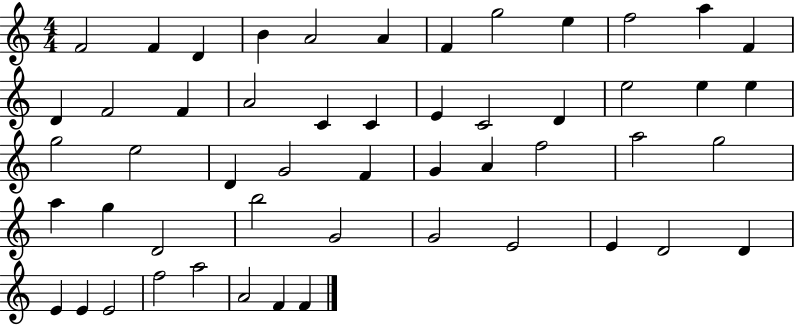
{
  \clef treble
  \numericTimeSignature
  \time 4/4
  \key c \major
  f'2 f'4 d'4 | b'4 a'2 a'4 | f'4 g''2 e''4 | f''2 a''4 f'4 | \break d'4 f'2 f'4 | a'2 c'4 c'4 | e'4 c'2 d'4 | e''2 e''4 e''4 | \break g''2 e''2 | d'4 g'2 f'4 | g'4 a'4 f''2 | a''2 g''2 | \break a''4 g''4 d'2 | b''2 g'2 | g'2 e'2 | e'4 d'2 d'4 | \break e'4 e'4 e'2 | f''2 a''2 | a'2 f'4 f'4 | \bar "|."
}